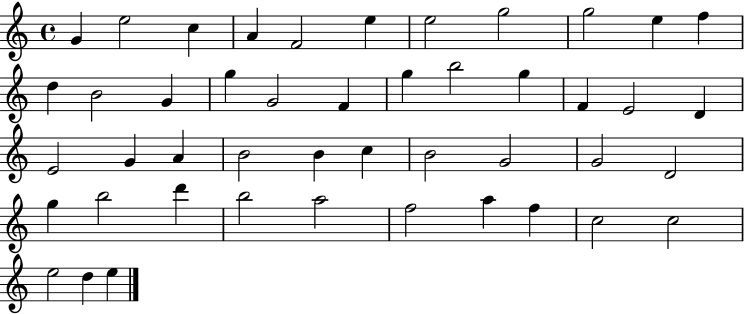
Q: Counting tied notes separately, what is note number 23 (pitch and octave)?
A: D4